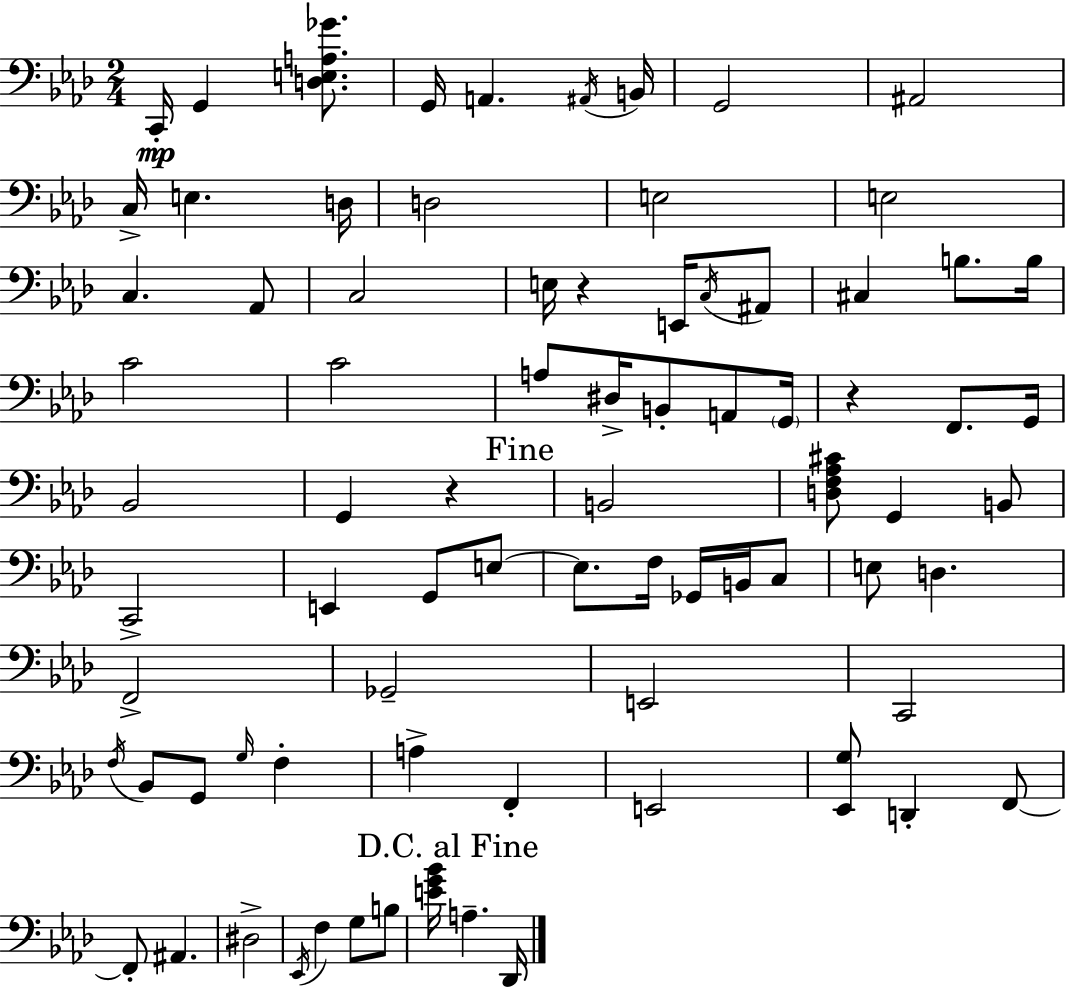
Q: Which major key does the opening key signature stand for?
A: Ab major